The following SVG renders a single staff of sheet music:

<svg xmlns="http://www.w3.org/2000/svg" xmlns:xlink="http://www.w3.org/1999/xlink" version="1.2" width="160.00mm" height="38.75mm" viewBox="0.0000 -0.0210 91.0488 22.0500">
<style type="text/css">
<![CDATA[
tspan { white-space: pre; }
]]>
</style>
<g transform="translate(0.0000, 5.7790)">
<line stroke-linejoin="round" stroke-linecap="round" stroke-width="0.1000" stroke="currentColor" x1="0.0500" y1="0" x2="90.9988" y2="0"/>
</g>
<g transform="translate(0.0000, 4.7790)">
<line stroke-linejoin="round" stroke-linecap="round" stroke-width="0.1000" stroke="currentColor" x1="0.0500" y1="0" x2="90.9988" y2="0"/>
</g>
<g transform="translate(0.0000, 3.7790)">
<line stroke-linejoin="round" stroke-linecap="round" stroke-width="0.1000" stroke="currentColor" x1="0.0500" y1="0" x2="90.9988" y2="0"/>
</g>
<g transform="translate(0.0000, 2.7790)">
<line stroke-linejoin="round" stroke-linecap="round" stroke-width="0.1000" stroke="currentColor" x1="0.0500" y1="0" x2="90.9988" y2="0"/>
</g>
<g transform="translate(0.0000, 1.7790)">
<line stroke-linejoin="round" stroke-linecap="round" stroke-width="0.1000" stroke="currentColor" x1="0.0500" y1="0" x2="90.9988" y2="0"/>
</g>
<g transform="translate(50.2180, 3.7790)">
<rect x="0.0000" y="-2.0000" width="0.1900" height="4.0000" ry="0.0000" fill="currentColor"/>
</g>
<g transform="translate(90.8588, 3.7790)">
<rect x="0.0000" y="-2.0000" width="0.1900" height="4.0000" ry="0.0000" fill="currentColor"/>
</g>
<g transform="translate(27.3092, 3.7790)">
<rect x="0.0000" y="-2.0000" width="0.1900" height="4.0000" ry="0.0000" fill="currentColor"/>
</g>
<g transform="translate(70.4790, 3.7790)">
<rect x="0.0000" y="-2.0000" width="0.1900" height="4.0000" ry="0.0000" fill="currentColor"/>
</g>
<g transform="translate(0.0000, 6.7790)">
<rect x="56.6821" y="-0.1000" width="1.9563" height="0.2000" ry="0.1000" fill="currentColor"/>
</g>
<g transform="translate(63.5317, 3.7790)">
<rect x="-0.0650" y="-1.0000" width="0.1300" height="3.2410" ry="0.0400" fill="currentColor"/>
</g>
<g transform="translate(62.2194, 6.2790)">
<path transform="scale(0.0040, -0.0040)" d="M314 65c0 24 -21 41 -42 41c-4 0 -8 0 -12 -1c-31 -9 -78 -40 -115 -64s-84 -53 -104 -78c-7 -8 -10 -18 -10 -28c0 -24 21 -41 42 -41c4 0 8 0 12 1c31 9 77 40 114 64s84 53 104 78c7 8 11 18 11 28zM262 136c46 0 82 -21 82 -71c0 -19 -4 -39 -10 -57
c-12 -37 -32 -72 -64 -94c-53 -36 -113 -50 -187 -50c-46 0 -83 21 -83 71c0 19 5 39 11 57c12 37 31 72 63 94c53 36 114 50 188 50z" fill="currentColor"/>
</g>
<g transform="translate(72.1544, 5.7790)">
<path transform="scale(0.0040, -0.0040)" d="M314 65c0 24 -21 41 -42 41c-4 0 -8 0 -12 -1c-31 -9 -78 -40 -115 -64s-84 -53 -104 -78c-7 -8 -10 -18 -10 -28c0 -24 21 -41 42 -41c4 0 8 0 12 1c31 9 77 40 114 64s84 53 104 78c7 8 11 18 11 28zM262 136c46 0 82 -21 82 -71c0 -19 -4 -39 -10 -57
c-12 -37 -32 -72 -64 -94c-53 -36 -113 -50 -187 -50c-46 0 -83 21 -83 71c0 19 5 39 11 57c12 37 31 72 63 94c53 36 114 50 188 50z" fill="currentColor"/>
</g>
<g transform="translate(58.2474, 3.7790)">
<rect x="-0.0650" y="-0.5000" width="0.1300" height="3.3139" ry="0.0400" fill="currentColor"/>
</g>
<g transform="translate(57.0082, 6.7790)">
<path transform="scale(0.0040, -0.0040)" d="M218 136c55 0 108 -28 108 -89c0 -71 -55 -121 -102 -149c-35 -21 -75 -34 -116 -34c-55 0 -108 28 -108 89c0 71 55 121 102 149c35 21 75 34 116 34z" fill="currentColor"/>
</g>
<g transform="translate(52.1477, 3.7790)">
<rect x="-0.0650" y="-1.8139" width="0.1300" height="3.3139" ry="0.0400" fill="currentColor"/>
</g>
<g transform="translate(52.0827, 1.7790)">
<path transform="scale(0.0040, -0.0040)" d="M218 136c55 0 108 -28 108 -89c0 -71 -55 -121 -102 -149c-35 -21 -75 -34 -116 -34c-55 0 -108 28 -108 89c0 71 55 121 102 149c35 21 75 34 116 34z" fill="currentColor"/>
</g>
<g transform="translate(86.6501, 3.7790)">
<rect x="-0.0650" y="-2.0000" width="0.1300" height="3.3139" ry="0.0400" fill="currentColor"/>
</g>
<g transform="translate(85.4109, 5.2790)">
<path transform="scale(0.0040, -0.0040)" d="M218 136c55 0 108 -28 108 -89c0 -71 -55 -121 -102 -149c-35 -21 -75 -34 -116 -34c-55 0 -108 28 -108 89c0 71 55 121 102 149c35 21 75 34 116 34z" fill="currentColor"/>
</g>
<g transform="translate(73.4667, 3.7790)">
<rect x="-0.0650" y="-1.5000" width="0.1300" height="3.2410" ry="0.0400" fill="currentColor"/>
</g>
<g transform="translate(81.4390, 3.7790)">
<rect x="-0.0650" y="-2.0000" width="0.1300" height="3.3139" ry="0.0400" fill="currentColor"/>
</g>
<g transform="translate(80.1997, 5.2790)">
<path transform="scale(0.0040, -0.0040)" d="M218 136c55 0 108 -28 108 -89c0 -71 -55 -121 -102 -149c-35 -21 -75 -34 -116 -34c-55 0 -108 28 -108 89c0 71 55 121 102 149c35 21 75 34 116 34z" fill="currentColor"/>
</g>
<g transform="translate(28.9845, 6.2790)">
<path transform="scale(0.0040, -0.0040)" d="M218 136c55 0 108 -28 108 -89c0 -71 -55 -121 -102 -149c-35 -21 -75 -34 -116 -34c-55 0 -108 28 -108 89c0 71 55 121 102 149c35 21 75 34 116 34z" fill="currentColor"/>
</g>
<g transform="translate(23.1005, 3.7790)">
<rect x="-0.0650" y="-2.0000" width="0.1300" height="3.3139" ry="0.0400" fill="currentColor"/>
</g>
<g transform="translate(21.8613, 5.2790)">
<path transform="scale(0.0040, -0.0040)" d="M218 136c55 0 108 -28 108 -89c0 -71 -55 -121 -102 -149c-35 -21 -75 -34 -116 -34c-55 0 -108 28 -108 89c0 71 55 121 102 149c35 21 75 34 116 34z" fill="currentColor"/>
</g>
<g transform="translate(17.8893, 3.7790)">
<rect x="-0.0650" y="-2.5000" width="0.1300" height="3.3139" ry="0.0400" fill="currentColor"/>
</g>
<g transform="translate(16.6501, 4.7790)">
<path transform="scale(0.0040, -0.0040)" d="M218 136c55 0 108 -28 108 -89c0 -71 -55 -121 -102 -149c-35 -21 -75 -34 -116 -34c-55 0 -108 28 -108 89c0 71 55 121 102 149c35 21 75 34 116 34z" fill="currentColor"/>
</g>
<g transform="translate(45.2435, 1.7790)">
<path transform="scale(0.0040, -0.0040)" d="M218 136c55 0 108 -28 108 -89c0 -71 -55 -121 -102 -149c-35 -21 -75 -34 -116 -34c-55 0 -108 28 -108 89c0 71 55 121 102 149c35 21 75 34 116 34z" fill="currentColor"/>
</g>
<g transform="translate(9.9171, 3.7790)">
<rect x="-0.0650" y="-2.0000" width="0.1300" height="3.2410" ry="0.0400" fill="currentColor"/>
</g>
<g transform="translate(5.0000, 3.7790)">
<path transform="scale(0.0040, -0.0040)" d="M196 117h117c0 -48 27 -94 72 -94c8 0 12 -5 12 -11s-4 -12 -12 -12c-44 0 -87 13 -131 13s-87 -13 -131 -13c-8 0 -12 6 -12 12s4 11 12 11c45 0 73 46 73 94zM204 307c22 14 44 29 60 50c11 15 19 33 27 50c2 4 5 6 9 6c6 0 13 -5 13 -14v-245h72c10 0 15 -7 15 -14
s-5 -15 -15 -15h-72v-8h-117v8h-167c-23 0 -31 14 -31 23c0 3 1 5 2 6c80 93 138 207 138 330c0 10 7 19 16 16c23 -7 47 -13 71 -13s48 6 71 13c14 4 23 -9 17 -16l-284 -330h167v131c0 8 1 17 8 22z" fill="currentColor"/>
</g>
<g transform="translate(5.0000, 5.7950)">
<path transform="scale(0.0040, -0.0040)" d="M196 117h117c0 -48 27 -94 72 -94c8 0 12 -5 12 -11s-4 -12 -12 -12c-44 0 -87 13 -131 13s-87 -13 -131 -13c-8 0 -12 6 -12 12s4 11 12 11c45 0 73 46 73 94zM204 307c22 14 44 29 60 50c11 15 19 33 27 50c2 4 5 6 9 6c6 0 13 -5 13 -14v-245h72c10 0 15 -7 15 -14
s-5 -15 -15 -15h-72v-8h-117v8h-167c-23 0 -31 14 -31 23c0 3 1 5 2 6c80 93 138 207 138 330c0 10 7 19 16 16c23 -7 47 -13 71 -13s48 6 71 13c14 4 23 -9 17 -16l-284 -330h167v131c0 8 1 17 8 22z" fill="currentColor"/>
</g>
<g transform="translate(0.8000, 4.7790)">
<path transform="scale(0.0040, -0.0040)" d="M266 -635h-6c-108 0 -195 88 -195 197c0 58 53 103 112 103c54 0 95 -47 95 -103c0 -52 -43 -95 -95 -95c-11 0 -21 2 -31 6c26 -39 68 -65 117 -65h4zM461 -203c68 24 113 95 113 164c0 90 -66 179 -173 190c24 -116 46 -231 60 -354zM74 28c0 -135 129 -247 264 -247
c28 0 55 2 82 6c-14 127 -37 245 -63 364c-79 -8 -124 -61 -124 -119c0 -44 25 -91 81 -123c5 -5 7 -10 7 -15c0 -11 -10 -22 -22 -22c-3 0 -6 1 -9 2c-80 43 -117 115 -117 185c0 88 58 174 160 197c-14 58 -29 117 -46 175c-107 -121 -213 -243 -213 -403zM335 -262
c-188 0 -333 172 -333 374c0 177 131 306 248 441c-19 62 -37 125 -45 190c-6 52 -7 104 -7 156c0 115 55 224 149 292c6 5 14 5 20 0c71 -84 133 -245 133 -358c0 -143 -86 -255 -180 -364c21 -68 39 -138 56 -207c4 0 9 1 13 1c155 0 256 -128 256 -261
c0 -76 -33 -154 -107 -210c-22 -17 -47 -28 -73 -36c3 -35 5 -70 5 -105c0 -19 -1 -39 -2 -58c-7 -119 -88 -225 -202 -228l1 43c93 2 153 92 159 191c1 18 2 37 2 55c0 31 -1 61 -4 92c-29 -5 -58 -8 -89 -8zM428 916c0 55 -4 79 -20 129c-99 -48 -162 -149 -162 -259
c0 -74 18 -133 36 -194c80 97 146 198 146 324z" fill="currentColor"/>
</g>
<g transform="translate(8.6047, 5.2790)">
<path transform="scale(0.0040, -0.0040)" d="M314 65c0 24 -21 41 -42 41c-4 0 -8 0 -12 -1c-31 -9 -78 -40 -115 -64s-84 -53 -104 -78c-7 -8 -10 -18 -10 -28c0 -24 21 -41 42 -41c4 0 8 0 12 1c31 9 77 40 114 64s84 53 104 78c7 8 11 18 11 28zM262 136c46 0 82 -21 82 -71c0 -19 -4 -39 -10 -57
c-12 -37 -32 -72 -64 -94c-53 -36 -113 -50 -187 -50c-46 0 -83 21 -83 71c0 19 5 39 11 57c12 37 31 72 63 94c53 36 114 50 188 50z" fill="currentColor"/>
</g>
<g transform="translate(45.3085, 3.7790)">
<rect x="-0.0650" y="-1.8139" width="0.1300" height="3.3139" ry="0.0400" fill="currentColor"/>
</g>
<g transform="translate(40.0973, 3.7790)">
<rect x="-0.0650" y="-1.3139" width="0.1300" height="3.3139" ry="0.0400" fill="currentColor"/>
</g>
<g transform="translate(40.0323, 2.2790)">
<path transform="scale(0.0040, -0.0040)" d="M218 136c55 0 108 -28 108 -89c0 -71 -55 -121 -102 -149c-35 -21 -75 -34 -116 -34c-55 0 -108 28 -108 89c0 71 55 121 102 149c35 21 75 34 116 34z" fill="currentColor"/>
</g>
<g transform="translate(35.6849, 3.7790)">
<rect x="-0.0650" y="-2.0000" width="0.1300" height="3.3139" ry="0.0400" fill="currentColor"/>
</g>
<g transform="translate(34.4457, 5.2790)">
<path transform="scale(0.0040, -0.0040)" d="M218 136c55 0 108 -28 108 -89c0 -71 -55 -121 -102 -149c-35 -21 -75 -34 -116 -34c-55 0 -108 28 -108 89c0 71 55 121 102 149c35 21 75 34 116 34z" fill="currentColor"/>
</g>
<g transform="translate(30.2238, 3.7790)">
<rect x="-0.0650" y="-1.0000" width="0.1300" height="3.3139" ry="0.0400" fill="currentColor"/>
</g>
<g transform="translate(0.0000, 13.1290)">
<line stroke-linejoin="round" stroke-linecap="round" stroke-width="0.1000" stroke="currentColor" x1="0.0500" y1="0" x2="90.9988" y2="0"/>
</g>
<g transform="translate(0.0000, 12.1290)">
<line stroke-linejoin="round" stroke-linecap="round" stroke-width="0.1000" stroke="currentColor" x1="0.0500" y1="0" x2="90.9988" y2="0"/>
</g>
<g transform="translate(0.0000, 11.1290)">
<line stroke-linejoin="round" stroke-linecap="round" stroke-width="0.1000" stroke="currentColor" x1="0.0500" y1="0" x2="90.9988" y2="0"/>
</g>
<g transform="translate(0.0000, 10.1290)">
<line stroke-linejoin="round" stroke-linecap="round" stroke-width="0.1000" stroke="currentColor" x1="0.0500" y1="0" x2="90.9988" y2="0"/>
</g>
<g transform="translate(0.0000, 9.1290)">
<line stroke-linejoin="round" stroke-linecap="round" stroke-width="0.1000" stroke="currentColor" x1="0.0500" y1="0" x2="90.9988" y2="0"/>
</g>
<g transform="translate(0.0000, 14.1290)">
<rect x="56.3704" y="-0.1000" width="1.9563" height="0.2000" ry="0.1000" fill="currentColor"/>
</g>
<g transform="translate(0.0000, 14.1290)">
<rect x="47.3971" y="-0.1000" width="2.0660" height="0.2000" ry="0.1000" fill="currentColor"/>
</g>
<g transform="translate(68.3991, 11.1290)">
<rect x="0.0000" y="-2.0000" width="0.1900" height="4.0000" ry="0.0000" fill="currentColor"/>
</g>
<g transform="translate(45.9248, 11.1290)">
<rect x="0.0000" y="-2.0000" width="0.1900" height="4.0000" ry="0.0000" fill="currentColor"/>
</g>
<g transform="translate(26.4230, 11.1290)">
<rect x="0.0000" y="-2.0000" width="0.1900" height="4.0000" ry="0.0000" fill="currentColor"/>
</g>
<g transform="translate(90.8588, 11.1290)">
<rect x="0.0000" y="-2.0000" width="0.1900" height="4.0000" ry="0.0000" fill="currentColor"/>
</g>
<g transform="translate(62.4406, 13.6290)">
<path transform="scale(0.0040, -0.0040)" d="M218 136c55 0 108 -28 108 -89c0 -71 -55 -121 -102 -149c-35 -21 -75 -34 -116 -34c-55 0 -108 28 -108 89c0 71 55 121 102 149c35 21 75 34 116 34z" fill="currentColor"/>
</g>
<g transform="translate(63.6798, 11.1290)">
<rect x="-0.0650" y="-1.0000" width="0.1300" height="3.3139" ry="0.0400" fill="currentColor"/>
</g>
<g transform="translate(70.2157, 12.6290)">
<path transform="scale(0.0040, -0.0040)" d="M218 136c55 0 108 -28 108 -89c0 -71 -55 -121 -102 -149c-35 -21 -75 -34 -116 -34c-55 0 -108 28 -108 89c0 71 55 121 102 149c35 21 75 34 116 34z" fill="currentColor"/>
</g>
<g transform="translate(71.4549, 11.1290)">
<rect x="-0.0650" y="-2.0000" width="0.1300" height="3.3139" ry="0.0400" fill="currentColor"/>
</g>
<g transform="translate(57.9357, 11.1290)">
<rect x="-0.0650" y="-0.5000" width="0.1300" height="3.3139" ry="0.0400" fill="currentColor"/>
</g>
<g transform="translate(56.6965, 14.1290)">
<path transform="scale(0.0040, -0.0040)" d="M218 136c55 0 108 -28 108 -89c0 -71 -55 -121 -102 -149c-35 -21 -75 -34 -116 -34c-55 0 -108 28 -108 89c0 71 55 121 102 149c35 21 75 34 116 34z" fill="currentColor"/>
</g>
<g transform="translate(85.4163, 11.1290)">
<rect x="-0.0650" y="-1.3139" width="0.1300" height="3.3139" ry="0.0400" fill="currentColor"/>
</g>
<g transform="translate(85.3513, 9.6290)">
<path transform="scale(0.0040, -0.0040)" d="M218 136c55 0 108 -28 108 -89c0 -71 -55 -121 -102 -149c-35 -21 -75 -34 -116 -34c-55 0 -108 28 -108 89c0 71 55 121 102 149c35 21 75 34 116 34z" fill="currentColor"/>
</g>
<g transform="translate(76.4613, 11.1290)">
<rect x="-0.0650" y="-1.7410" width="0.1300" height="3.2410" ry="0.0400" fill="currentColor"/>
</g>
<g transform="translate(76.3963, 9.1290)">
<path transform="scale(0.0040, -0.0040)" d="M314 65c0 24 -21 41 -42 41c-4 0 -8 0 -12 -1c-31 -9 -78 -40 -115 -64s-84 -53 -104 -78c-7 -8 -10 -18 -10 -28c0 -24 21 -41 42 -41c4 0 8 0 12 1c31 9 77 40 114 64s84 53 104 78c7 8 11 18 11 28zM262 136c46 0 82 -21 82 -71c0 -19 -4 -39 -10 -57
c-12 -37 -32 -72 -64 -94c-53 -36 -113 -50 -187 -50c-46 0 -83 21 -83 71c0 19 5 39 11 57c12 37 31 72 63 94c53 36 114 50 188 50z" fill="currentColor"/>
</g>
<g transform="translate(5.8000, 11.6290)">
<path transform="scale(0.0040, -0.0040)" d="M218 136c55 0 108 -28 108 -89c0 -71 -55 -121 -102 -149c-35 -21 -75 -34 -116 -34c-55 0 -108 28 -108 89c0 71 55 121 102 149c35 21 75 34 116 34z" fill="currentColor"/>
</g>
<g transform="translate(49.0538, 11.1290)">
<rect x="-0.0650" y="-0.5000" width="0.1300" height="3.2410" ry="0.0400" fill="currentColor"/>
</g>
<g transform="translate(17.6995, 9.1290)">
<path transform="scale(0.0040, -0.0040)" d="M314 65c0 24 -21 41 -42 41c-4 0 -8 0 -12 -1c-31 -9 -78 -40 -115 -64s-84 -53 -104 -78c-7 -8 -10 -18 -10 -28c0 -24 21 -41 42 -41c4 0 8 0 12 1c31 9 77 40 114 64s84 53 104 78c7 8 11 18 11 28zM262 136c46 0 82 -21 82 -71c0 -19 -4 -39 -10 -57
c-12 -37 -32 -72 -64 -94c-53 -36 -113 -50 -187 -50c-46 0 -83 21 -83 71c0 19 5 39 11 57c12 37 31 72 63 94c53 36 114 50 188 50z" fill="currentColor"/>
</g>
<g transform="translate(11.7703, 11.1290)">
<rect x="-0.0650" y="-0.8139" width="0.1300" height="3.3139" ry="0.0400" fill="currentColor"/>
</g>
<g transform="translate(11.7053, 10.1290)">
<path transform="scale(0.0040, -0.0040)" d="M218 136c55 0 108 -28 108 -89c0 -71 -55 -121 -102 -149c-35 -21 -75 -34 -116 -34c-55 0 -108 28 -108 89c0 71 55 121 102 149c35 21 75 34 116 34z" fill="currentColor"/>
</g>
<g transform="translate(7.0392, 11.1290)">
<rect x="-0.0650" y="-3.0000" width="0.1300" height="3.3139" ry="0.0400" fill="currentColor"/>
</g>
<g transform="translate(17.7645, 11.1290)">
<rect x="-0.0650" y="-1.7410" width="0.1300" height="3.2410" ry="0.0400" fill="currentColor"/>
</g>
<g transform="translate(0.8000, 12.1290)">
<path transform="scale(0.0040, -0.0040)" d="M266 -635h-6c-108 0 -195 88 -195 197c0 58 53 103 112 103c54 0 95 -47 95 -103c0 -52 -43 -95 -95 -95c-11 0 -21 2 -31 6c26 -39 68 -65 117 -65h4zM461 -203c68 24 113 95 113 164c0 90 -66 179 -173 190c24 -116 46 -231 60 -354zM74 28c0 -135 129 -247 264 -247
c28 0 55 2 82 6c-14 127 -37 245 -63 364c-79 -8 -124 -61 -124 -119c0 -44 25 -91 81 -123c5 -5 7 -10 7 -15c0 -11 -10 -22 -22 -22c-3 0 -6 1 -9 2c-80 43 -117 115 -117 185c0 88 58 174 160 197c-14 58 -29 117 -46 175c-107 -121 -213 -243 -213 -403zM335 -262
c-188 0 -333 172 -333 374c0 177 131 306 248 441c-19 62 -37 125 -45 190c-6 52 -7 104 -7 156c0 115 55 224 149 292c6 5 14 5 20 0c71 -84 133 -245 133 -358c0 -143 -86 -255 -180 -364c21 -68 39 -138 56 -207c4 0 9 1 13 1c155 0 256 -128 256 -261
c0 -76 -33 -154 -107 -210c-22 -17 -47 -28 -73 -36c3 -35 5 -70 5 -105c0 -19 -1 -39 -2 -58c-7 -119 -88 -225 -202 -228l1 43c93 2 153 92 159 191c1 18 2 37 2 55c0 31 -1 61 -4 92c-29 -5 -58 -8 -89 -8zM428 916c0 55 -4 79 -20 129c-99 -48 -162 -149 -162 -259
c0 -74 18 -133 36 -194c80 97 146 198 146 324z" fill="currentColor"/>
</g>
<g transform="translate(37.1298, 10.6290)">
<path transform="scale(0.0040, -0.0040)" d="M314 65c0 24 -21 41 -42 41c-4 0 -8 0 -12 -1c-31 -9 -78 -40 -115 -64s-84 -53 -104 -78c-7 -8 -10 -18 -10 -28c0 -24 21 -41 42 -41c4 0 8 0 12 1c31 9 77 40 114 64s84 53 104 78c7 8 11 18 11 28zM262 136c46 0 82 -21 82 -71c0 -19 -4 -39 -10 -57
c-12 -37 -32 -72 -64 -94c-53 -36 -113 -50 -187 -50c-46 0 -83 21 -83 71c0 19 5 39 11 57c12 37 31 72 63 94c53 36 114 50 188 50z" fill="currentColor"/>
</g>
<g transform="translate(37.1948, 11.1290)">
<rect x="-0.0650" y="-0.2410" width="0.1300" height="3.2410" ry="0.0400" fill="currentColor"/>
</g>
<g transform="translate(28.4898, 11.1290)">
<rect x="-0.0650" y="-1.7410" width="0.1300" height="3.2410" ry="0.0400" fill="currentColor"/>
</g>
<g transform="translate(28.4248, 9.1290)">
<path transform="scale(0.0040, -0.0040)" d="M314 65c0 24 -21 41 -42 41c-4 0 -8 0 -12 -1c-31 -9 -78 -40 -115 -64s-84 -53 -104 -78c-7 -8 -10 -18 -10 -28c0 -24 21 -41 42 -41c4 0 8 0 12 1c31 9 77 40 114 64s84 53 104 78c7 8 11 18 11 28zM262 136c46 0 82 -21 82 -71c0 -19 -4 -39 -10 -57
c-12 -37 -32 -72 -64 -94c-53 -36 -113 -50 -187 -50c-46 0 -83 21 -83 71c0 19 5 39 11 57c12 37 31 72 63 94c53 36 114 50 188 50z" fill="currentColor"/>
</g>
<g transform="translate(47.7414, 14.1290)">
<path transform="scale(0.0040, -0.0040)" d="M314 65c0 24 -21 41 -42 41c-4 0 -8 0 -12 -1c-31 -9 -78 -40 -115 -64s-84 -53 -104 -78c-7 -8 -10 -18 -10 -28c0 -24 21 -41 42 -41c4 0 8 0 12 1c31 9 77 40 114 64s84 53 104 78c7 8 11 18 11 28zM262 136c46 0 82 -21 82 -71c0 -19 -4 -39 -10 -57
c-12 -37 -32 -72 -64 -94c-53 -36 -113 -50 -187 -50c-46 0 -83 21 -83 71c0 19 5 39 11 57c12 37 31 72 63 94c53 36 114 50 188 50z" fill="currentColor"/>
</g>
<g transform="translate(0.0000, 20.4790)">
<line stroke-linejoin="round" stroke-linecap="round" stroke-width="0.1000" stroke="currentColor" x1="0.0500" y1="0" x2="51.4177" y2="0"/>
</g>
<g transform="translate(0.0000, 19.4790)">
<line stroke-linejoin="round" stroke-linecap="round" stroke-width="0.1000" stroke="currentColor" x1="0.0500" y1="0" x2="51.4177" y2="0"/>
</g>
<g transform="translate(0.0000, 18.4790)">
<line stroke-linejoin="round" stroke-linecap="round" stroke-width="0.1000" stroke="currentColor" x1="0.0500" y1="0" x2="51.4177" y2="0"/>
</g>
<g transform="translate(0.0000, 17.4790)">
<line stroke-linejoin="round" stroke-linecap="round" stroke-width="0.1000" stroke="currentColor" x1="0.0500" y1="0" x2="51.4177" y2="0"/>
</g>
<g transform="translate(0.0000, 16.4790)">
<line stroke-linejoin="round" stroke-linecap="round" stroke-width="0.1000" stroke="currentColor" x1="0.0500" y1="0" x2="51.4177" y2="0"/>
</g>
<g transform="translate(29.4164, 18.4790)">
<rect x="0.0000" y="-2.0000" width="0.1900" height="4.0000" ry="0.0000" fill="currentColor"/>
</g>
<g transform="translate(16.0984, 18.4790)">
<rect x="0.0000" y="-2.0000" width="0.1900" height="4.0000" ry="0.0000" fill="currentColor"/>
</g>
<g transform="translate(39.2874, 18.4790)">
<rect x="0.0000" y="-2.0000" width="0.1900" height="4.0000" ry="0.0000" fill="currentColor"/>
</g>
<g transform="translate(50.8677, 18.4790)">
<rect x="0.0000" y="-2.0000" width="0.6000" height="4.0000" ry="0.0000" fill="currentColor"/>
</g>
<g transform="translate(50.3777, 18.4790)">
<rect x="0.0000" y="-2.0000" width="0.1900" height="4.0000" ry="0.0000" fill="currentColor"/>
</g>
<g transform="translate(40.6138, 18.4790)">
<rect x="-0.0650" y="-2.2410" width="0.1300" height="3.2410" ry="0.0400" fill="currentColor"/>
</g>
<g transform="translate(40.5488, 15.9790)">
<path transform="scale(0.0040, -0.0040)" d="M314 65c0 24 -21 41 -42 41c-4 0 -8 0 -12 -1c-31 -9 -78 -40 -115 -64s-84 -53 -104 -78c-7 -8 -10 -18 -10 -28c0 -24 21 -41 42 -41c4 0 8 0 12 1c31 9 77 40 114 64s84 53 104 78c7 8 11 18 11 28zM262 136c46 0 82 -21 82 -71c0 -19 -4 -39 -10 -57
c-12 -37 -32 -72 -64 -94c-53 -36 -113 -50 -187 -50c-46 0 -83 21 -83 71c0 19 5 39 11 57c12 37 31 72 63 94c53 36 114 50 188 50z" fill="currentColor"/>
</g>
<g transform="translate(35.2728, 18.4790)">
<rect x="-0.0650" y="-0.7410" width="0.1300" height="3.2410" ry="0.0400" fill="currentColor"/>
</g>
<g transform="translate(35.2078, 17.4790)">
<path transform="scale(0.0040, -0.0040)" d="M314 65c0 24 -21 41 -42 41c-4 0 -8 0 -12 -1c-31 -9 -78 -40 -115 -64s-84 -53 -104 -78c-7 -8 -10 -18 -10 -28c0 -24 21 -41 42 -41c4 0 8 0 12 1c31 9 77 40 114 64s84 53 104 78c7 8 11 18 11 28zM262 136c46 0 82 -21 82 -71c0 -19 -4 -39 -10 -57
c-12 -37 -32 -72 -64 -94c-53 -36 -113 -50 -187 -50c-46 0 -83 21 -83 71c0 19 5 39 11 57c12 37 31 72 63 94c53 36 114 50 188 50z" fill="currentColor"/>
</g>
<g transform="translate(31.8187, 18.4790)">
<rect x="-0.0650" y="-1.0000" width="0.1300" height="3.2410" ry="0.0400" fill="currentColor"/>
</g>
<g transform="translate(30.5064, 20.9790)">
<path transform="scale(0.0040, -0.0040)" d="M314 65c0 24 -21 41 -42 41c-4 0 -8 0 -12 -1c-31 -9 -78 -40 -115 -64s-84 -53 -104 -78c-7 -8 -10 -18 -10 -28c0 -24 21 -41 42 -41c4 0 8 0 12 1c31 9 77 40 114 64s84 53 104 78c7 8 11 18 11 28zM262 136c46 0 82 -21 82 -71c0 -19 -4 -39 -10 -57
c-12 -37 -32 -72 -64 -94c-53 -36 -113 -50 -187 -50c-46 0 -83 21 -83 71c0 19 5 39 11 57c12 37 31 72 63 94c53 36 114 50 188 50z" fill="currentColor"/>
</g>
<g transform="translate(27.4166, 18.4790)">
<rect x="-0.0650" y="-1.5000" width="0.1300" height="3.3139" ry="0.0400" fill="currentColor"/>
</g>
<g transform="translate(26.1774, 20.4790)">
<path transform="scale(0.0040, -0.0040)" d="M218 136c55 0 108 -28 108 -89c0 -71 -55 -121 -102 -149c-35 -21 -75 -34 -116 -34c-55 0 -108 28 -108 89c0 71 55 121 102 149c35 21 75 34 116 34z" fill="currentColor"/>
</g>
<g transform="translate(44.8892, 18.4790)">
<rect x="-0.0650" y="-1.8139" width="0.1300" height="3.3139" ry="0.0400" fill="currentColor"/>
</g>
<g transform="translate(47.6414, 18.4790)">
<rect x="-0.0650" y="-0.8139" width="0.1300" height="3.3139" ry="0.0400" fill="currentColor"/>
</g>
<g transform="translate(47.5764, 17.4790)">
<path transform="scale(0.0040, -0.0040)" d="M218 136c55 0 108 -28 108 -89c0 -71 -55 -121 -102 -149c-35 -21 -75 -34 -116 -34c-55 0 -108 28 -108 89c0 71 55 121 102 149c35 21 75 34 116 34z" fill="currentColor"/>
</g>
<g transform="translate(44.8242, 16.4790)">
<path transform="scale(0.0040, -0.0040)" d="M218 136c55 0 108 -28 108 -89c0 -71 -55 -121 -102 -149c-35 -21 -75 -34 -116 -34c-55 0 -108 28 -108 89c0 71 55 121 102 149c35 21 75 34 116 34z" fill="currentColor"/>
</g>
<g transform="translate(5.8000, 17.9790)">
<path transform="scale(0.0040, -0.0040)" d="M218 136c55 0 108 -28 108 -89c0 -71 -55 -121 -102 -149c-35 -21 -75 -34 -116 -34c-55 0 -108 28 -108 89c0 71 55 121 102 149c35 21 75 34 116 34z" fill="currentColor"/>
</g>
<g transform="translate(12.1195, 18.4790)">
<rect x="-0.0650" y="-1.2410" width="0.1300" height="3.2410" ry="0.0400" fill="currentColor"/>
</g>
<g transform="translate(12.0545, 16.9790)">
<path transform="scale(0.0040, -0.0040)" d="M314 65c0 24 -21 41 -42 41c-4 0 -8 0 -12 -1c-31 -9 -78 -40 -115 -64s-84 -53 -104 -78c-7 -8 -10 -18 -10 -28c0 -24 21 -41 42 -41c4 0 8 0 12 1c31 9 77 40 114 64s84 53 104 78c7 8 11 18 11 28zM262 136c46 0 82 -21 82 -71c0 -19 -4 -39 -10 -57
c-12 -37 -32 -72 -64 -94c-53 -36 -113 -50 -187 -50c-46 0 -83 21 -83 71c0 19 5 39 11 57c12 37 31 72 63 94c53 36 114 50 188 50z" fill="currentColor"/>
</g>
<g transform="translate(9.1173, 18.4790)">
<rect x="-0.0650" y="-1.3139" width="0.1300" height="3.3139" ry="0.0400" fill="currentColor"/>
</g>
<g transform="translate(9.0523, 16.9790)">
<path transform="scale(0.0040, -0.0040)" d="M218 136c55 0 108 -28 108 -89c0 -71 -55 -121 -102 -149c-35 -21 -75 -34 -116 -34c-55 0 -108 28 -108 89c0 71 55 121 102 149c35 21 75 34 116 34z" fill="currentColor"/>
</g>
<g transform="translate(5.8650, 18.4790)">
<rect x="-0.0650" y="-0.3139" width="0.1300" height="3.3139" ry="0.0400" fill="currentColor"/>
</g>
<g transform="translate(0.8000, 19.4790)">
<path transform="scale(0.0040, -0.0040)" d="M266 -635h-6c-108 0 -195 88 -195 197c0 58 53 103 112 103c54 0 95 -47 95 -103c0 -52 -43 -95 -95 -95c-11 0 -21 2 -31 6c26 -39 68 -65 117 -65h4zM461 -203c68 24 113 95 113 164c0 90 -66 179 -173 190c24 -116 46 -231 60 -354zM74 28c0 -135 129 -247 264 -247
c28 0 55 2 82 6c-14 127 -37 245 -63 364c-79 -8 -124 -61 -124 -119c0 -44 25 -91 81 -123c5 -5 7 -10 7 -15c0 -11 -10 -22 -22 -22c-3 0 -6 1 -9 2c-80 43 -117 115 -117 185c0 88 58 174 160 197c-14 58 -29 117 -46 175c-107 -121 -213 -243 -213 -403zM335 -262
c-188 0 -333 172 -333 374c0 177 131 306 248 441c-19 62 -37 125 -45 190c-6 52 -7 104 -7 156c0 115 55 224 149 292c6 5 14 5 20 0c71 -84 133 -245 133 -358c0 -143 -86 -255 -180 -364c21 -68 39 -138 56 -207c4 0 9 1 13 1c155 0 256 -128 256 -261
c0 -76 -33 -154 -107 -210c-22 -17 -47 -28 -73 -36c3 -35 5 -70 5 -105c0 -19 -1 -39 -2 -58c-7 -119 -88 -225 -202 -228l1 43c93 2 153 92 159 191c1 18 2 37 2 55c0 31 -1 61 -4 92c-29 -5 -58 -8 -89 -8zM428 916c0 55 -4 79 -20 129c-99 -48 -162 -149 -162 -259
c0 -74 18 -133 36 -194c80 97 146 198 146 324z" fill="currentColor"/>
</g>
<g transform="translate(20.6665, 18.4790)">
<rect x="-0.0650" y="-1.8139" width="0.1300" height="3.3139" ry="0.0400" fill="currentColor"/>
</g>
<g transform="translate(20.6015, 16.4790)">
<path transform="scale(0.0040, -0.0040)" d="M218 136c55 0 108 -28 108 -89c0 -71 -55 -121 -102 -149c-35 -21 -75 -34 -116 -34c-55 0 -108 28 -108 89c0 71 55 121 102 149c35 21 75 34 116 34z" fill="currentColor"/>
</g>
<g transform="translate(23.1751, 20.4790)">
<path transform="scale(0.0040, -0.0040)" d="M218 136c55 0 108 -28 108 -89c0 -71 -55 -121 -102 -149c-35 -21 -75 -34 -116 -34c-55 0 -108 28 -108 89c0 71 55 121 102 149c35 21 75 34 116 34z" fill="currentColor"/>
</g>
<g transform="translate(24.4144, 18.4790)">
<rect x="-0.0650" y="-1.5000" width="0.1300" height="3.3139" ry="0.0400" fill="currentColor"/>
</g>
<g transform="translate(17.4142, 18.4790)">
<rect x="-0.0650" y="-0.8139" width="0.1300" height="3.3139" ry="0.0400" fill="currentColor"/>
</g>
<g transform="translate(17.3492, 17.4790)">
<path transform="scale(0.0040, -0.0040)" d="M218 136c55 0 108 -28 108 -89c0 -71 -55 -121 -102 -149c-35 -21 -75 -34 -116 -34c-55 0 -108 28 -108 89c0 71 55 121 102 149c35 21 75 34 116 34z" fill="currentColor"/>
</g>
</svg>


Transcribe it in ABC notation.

X:1
T:
M:4/4
L:1/8
K:C
F4 G2 F2 | D2 F2 e2 f2 | f2 C2 D4 | E4 F2 F2 |
A2 d2 f4 | f4 c4 | C4 C2 D2 | F2 f4 e2 |
c2 e2 e4 | d2 f2 E2 E2 | D4 d4 | g4 f2 d2 |]